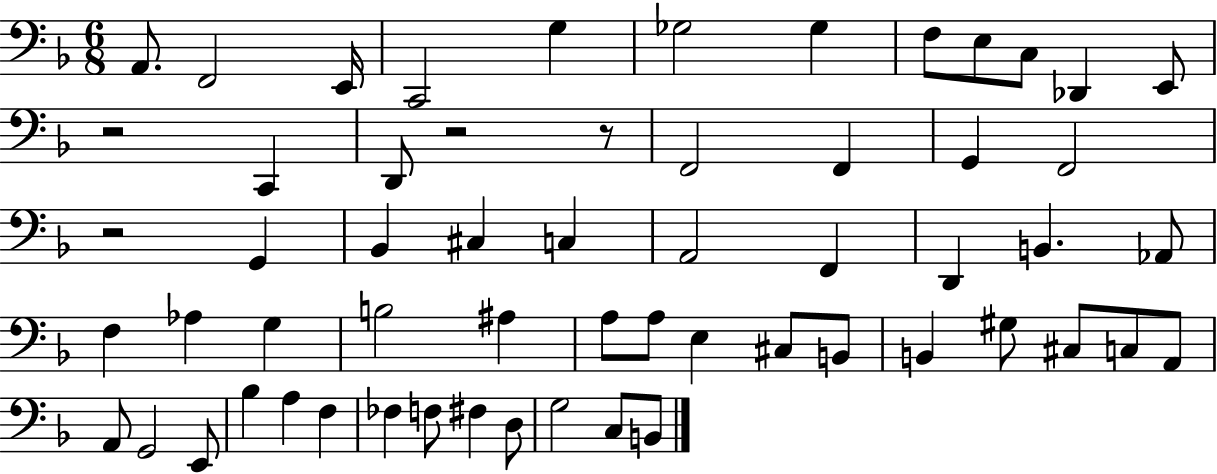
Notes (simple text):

A2/e. F2/h E2/s C2/h G3/q Gb3/h Gb3/q F3/e E3/e C3/e Db2/q E2/e R/h C2/q D2/e R/h R/e F2/h F2/q G2/q F2/h R/h G2/q Bb2/q C#3/q C3/q A2/h F2/q D2/q B2/q. Ab2/e F3/q Ab3/q G3/q B3/h A#3/q A3/e A3/e E3/q C#3/e B2/e B2/q G#3/e C#3/e C3/e A2/e A2/e G2/h E2/e Bb3/q A3/q F3/q Fb3/q F3/e F#3/q D3/e G3/h C3/e B2/e